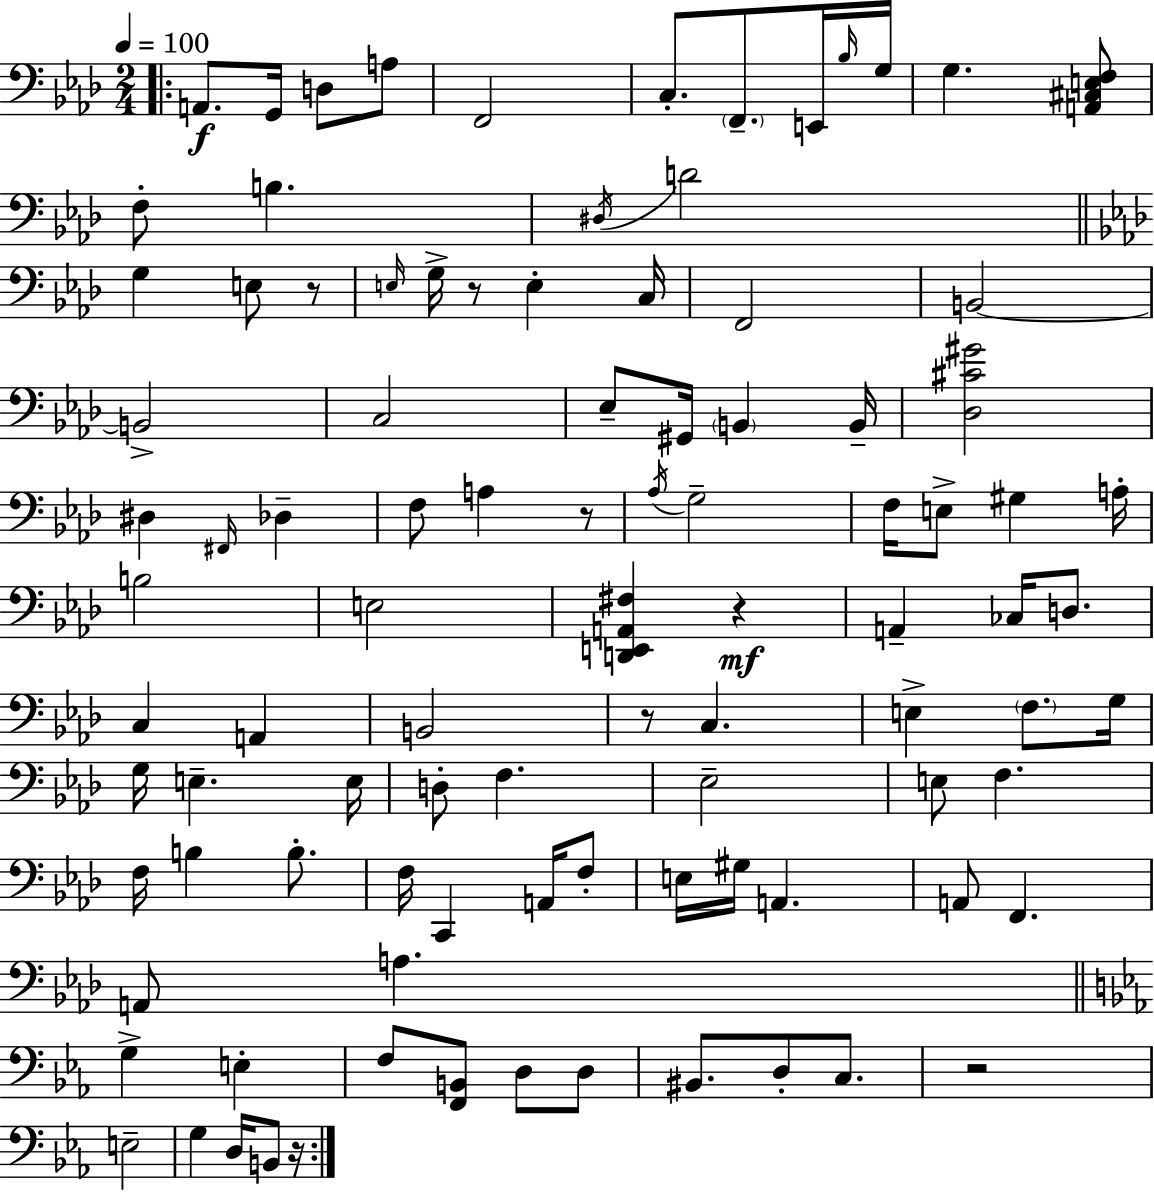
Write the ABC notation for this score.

X:1
T:
M:2/4
L:1/8
Q:1/4=100
K:Ab clef=bass
|: !f!=A,,3/2 G,,/2 =D, =A, | F,,4 | .C,3/2 !tenuto!F,,3/2 =E,,/2 {B,/2} G,/2 | G,3 [=A,,^C,=E,F,] |
.F, =B,3 | {/^D,/2} =D4 ||
K:Fm clef=bass
G,2 =E, z | {=E,/2} !accent!G,/2 z .=E,2 C,/2 | F,,4 | =B,,4- |
!accent!=B,,4 | C,4 | !tenuto!E, ^G,,/2 =B,,2 !tenuto!=B,,/2 | [D,^C^G]4 |
^D,2 {^F,,/2} !tenuto!_D,2 | F, =A,2 z | {/A,/2} !tenuto!G,4 | F,/2 !accent!=E, ^G,2 .=A,/2 |
=B,4 | =E,4 | [=D,,=E,,=A,,^F,]2 !mf!z2 | !tenuto!=A,,2 _C,/2 =D,3/2 |
C,2 =A,,2 | =B,,4 | z C,3 | !accent!=E,2 F,3/2 G,/2 |
G,/2 !tenuto!=E,3 =E,/2 | .=D, F,3 | !tenuto!E,4 | =E, F,3 |
F,/2 =B,2 .=B,3/2 | F,/2 C,,2 =A,,/2 .F, | =E,/2 ^G,/2 =A,,3 | =A,, F,,3 |
=A,, =A,3 ||
K:Cm clef=bass
!accent!G,2 .=E,2 | F, [F,,=B,,] D, D, | ^B,,3/2 .D, C,3/2 | z4 |
!tenuto!=E,4 | G,2 D,/2 =B,, z/2 :|